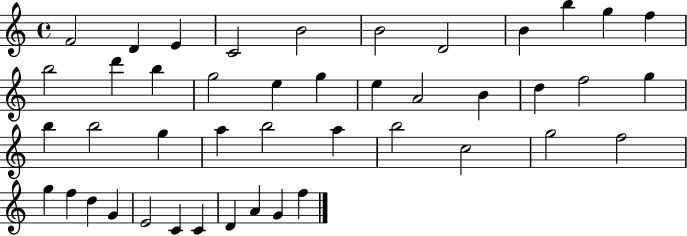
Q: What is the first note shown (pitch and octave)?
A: F4